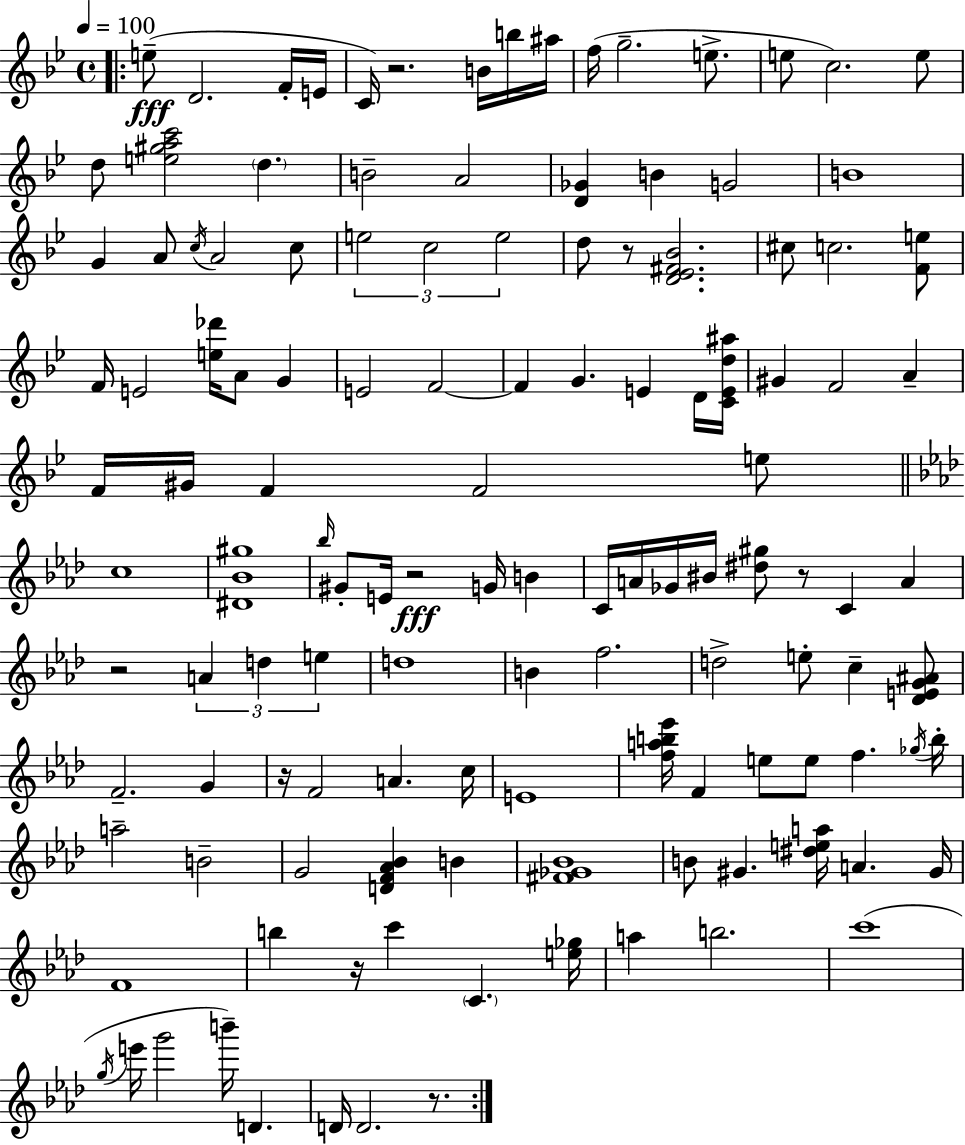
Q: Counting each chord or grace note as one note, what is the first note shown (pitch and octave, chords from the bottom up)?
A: E5